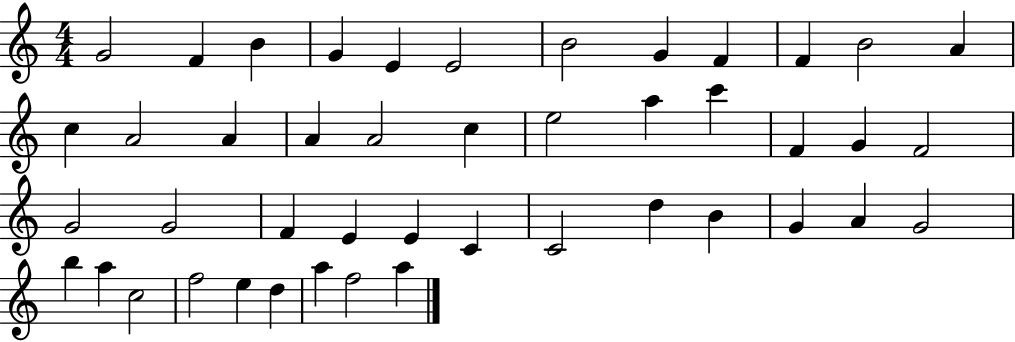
G4/h F4/q B4/q G4/q E4/q E4/h B4/h G4/q F4/q F4/q B4/h A4/q C5/q A4/h A4/q A4/q A4/h C5/q E5/h A5/q C6/q F4/q G4/q F4/h G4/h G4/h F4/q E4/q E4/q C4/q C4/h D5/q B4/q G4/q A4/q G4/h B5/q A5/q C5/h F5/h E5/q D5/q A5/q F5/h A5/q